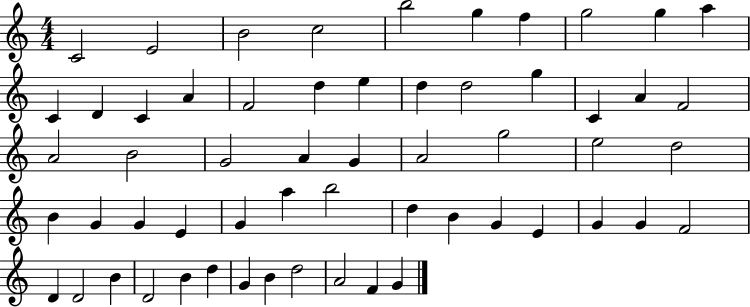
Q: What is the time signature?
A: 4/4